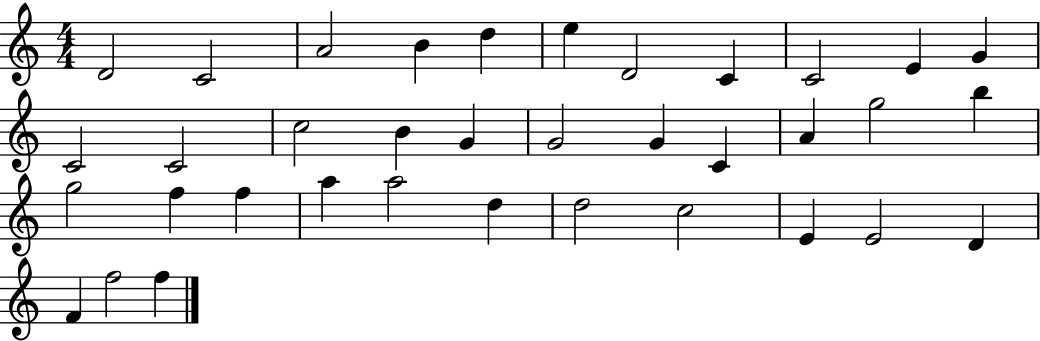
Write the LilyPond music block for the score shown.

{
  \clef treble
  \numericTimeSignature
  \time 4/4
  \key c \major
  d'2 c'2 | a'2 b'4 d''4 | e''4 d'2 c'4 | c'2 e'4 g'4 | \break c'2 c'2 | c''2 b'4 g'4 | g'2 g'4 c'4 | a'4 g''2 b''4 | \break g''2 f''4 f''4 | a''4 a''2 d''4 | d''2 c''2 | e'4 e'2 d'4 | \break f'4 f''2 f''4 | \bar "|."
}